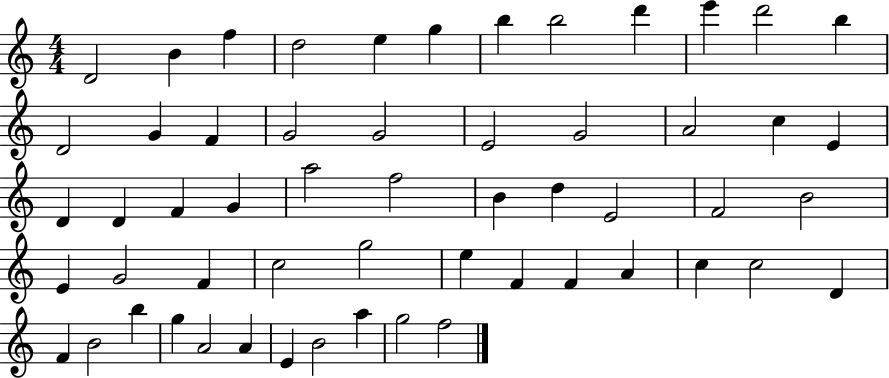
{
  \clef treble
  \numericTimeSignature
  \time 4/4
  \key c \major
  d'2 b'4 f''4 | d''2 e''4 g''4 | b''4 b''2 d'''4 | e'''4 d'''2 b''4 | \break d'2 g'4 f'4 | g'2 g'2 | e'2 g'2 | a'2 c''4 e'4 | \break d'4 d'4 f'4 g'4 | a''2 f''2 | b'4 d''4 e'2 | f'2 b'2 | \break e'4 g'2 f'4 | c''2 g''2 | e''4 f'4 f'4 a'4 | c''4 c''2 d'4 | \break f'4 b'2 b''4 | g''4 a'2 a'4 | e'4 b'2 a''4 | g''2 f''2 | \break \bar "|."
}